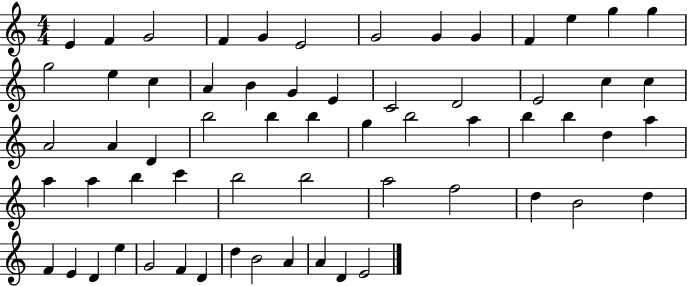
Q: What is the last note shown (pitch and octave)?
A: E4